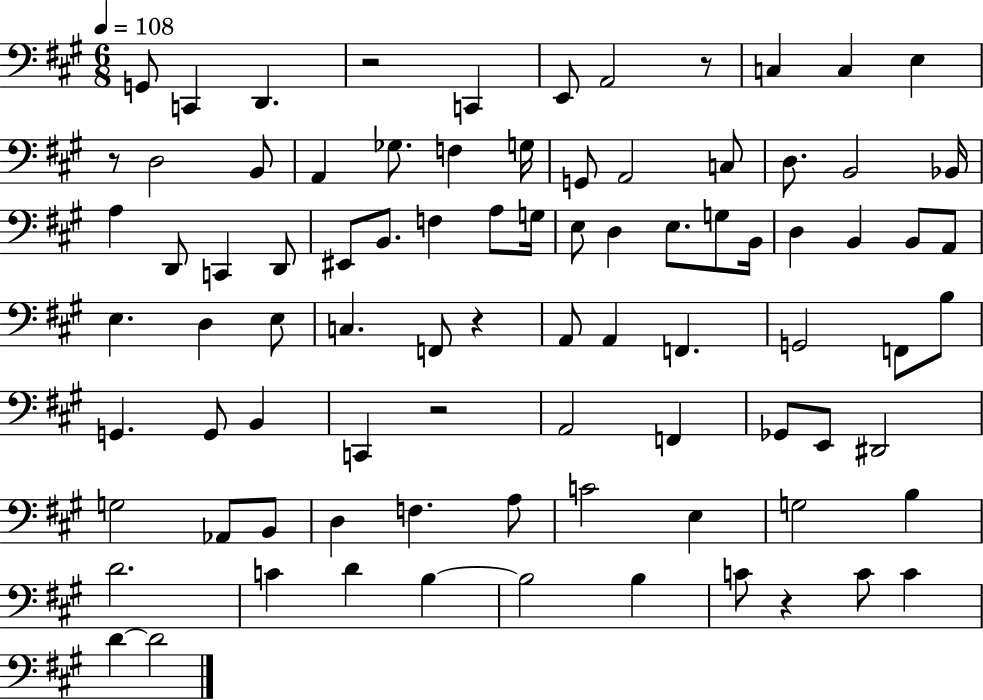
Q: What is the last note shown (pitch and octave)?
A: D4